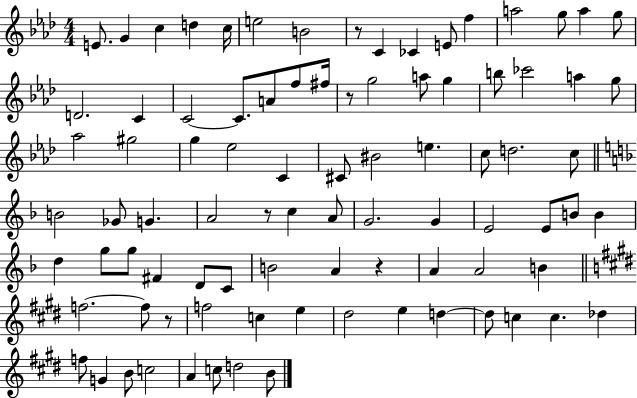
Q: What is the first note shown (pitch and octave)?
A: E4